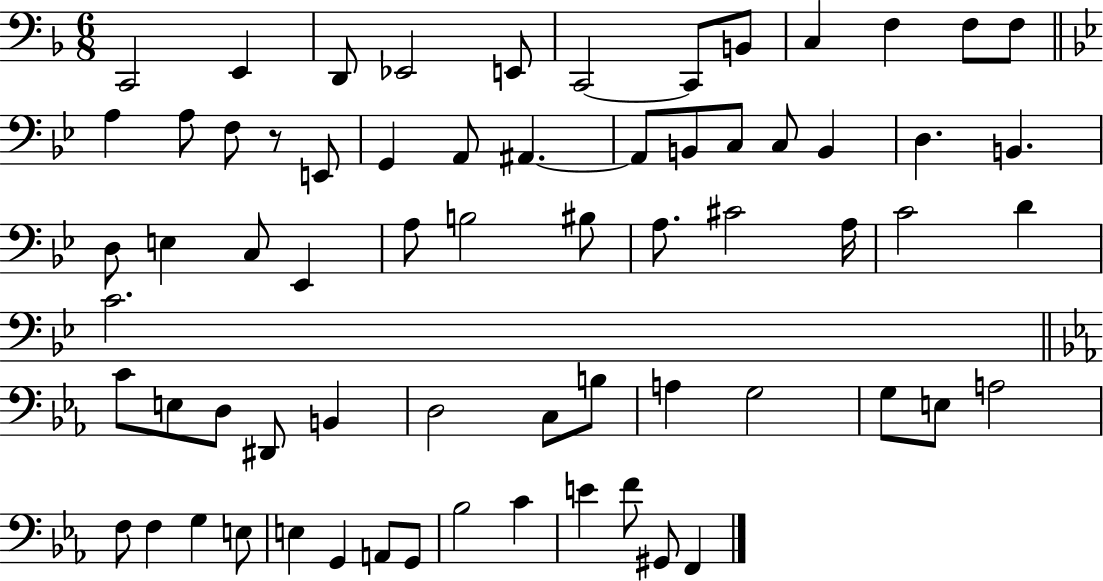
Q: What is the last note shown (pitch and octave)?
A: F2